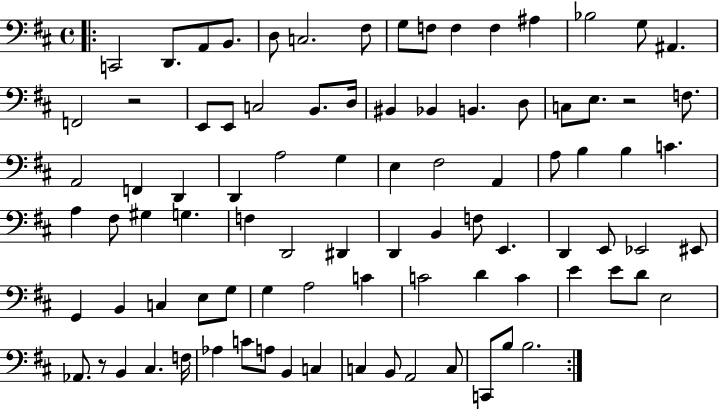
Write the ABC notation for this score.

X:1
T:
M:C
L:1/8
K:D clef=bass
|: =C,,4 D,,3/2 A,, B,,3/2 | D, =C,6 F, | G, =F, =F,2 =F,2 ^A,2 | _B,4 G, ^A,,3 |
=F,,4 z4 | E,, E,, =C,4 B,,3/2 D,/2 | ^B,,2 _B,,2 =B,,3 D, | =C, E,3/2 z4 =F,3/2 |
A,,4 =F,,2 D,,2 | D,,2 A,4 G,2 | E,2 F,4 A,,2 | A, B,2 B,2 =C3 |
A,2 F, ^G,2 =G,3 | =F,2 D,,4 ^D,,2 | D,,2 B,,2 =F, E,,3 | D,,2 E,, _E,,4 ^E,, |
G,,2 B,,2 =C,2 E, G, | G,2 A,4 =C2 | =C4 D2 =C2 | E2 E D E,4 |
_A,,3/2 z B,,2 C,3 =F,/2 | _A,2 =C =A, B,,2 =C,2 | =C,2 B,, A,,4 =C, | =C,, B, B,6 :|